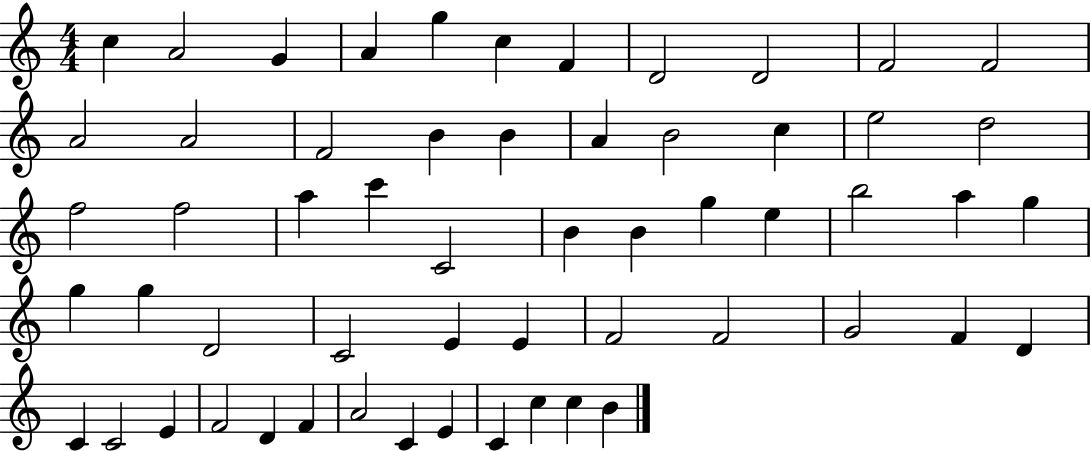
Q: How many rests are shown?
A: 0